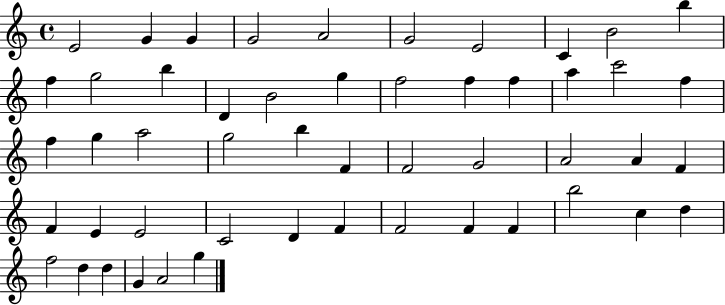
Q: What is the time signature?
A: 4/4